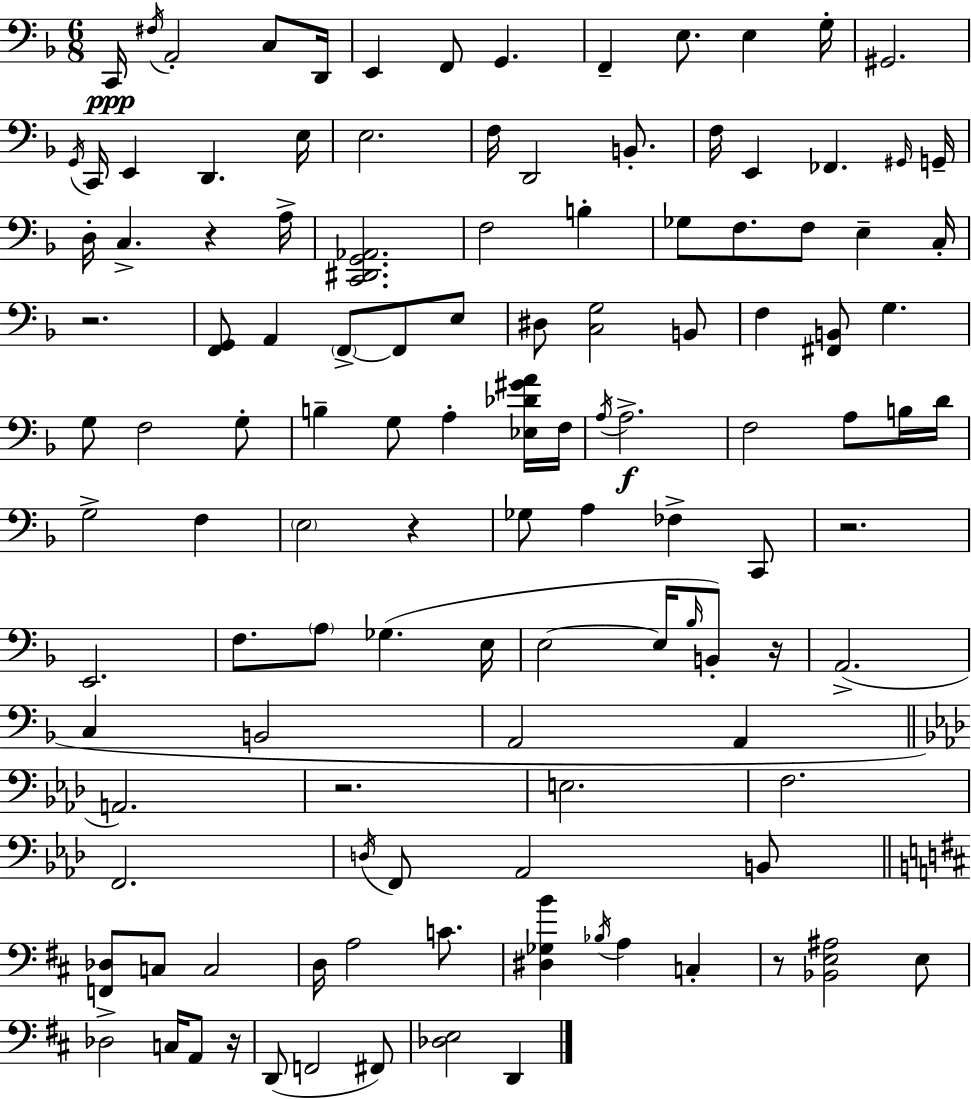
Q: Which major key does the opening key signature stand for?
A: F major